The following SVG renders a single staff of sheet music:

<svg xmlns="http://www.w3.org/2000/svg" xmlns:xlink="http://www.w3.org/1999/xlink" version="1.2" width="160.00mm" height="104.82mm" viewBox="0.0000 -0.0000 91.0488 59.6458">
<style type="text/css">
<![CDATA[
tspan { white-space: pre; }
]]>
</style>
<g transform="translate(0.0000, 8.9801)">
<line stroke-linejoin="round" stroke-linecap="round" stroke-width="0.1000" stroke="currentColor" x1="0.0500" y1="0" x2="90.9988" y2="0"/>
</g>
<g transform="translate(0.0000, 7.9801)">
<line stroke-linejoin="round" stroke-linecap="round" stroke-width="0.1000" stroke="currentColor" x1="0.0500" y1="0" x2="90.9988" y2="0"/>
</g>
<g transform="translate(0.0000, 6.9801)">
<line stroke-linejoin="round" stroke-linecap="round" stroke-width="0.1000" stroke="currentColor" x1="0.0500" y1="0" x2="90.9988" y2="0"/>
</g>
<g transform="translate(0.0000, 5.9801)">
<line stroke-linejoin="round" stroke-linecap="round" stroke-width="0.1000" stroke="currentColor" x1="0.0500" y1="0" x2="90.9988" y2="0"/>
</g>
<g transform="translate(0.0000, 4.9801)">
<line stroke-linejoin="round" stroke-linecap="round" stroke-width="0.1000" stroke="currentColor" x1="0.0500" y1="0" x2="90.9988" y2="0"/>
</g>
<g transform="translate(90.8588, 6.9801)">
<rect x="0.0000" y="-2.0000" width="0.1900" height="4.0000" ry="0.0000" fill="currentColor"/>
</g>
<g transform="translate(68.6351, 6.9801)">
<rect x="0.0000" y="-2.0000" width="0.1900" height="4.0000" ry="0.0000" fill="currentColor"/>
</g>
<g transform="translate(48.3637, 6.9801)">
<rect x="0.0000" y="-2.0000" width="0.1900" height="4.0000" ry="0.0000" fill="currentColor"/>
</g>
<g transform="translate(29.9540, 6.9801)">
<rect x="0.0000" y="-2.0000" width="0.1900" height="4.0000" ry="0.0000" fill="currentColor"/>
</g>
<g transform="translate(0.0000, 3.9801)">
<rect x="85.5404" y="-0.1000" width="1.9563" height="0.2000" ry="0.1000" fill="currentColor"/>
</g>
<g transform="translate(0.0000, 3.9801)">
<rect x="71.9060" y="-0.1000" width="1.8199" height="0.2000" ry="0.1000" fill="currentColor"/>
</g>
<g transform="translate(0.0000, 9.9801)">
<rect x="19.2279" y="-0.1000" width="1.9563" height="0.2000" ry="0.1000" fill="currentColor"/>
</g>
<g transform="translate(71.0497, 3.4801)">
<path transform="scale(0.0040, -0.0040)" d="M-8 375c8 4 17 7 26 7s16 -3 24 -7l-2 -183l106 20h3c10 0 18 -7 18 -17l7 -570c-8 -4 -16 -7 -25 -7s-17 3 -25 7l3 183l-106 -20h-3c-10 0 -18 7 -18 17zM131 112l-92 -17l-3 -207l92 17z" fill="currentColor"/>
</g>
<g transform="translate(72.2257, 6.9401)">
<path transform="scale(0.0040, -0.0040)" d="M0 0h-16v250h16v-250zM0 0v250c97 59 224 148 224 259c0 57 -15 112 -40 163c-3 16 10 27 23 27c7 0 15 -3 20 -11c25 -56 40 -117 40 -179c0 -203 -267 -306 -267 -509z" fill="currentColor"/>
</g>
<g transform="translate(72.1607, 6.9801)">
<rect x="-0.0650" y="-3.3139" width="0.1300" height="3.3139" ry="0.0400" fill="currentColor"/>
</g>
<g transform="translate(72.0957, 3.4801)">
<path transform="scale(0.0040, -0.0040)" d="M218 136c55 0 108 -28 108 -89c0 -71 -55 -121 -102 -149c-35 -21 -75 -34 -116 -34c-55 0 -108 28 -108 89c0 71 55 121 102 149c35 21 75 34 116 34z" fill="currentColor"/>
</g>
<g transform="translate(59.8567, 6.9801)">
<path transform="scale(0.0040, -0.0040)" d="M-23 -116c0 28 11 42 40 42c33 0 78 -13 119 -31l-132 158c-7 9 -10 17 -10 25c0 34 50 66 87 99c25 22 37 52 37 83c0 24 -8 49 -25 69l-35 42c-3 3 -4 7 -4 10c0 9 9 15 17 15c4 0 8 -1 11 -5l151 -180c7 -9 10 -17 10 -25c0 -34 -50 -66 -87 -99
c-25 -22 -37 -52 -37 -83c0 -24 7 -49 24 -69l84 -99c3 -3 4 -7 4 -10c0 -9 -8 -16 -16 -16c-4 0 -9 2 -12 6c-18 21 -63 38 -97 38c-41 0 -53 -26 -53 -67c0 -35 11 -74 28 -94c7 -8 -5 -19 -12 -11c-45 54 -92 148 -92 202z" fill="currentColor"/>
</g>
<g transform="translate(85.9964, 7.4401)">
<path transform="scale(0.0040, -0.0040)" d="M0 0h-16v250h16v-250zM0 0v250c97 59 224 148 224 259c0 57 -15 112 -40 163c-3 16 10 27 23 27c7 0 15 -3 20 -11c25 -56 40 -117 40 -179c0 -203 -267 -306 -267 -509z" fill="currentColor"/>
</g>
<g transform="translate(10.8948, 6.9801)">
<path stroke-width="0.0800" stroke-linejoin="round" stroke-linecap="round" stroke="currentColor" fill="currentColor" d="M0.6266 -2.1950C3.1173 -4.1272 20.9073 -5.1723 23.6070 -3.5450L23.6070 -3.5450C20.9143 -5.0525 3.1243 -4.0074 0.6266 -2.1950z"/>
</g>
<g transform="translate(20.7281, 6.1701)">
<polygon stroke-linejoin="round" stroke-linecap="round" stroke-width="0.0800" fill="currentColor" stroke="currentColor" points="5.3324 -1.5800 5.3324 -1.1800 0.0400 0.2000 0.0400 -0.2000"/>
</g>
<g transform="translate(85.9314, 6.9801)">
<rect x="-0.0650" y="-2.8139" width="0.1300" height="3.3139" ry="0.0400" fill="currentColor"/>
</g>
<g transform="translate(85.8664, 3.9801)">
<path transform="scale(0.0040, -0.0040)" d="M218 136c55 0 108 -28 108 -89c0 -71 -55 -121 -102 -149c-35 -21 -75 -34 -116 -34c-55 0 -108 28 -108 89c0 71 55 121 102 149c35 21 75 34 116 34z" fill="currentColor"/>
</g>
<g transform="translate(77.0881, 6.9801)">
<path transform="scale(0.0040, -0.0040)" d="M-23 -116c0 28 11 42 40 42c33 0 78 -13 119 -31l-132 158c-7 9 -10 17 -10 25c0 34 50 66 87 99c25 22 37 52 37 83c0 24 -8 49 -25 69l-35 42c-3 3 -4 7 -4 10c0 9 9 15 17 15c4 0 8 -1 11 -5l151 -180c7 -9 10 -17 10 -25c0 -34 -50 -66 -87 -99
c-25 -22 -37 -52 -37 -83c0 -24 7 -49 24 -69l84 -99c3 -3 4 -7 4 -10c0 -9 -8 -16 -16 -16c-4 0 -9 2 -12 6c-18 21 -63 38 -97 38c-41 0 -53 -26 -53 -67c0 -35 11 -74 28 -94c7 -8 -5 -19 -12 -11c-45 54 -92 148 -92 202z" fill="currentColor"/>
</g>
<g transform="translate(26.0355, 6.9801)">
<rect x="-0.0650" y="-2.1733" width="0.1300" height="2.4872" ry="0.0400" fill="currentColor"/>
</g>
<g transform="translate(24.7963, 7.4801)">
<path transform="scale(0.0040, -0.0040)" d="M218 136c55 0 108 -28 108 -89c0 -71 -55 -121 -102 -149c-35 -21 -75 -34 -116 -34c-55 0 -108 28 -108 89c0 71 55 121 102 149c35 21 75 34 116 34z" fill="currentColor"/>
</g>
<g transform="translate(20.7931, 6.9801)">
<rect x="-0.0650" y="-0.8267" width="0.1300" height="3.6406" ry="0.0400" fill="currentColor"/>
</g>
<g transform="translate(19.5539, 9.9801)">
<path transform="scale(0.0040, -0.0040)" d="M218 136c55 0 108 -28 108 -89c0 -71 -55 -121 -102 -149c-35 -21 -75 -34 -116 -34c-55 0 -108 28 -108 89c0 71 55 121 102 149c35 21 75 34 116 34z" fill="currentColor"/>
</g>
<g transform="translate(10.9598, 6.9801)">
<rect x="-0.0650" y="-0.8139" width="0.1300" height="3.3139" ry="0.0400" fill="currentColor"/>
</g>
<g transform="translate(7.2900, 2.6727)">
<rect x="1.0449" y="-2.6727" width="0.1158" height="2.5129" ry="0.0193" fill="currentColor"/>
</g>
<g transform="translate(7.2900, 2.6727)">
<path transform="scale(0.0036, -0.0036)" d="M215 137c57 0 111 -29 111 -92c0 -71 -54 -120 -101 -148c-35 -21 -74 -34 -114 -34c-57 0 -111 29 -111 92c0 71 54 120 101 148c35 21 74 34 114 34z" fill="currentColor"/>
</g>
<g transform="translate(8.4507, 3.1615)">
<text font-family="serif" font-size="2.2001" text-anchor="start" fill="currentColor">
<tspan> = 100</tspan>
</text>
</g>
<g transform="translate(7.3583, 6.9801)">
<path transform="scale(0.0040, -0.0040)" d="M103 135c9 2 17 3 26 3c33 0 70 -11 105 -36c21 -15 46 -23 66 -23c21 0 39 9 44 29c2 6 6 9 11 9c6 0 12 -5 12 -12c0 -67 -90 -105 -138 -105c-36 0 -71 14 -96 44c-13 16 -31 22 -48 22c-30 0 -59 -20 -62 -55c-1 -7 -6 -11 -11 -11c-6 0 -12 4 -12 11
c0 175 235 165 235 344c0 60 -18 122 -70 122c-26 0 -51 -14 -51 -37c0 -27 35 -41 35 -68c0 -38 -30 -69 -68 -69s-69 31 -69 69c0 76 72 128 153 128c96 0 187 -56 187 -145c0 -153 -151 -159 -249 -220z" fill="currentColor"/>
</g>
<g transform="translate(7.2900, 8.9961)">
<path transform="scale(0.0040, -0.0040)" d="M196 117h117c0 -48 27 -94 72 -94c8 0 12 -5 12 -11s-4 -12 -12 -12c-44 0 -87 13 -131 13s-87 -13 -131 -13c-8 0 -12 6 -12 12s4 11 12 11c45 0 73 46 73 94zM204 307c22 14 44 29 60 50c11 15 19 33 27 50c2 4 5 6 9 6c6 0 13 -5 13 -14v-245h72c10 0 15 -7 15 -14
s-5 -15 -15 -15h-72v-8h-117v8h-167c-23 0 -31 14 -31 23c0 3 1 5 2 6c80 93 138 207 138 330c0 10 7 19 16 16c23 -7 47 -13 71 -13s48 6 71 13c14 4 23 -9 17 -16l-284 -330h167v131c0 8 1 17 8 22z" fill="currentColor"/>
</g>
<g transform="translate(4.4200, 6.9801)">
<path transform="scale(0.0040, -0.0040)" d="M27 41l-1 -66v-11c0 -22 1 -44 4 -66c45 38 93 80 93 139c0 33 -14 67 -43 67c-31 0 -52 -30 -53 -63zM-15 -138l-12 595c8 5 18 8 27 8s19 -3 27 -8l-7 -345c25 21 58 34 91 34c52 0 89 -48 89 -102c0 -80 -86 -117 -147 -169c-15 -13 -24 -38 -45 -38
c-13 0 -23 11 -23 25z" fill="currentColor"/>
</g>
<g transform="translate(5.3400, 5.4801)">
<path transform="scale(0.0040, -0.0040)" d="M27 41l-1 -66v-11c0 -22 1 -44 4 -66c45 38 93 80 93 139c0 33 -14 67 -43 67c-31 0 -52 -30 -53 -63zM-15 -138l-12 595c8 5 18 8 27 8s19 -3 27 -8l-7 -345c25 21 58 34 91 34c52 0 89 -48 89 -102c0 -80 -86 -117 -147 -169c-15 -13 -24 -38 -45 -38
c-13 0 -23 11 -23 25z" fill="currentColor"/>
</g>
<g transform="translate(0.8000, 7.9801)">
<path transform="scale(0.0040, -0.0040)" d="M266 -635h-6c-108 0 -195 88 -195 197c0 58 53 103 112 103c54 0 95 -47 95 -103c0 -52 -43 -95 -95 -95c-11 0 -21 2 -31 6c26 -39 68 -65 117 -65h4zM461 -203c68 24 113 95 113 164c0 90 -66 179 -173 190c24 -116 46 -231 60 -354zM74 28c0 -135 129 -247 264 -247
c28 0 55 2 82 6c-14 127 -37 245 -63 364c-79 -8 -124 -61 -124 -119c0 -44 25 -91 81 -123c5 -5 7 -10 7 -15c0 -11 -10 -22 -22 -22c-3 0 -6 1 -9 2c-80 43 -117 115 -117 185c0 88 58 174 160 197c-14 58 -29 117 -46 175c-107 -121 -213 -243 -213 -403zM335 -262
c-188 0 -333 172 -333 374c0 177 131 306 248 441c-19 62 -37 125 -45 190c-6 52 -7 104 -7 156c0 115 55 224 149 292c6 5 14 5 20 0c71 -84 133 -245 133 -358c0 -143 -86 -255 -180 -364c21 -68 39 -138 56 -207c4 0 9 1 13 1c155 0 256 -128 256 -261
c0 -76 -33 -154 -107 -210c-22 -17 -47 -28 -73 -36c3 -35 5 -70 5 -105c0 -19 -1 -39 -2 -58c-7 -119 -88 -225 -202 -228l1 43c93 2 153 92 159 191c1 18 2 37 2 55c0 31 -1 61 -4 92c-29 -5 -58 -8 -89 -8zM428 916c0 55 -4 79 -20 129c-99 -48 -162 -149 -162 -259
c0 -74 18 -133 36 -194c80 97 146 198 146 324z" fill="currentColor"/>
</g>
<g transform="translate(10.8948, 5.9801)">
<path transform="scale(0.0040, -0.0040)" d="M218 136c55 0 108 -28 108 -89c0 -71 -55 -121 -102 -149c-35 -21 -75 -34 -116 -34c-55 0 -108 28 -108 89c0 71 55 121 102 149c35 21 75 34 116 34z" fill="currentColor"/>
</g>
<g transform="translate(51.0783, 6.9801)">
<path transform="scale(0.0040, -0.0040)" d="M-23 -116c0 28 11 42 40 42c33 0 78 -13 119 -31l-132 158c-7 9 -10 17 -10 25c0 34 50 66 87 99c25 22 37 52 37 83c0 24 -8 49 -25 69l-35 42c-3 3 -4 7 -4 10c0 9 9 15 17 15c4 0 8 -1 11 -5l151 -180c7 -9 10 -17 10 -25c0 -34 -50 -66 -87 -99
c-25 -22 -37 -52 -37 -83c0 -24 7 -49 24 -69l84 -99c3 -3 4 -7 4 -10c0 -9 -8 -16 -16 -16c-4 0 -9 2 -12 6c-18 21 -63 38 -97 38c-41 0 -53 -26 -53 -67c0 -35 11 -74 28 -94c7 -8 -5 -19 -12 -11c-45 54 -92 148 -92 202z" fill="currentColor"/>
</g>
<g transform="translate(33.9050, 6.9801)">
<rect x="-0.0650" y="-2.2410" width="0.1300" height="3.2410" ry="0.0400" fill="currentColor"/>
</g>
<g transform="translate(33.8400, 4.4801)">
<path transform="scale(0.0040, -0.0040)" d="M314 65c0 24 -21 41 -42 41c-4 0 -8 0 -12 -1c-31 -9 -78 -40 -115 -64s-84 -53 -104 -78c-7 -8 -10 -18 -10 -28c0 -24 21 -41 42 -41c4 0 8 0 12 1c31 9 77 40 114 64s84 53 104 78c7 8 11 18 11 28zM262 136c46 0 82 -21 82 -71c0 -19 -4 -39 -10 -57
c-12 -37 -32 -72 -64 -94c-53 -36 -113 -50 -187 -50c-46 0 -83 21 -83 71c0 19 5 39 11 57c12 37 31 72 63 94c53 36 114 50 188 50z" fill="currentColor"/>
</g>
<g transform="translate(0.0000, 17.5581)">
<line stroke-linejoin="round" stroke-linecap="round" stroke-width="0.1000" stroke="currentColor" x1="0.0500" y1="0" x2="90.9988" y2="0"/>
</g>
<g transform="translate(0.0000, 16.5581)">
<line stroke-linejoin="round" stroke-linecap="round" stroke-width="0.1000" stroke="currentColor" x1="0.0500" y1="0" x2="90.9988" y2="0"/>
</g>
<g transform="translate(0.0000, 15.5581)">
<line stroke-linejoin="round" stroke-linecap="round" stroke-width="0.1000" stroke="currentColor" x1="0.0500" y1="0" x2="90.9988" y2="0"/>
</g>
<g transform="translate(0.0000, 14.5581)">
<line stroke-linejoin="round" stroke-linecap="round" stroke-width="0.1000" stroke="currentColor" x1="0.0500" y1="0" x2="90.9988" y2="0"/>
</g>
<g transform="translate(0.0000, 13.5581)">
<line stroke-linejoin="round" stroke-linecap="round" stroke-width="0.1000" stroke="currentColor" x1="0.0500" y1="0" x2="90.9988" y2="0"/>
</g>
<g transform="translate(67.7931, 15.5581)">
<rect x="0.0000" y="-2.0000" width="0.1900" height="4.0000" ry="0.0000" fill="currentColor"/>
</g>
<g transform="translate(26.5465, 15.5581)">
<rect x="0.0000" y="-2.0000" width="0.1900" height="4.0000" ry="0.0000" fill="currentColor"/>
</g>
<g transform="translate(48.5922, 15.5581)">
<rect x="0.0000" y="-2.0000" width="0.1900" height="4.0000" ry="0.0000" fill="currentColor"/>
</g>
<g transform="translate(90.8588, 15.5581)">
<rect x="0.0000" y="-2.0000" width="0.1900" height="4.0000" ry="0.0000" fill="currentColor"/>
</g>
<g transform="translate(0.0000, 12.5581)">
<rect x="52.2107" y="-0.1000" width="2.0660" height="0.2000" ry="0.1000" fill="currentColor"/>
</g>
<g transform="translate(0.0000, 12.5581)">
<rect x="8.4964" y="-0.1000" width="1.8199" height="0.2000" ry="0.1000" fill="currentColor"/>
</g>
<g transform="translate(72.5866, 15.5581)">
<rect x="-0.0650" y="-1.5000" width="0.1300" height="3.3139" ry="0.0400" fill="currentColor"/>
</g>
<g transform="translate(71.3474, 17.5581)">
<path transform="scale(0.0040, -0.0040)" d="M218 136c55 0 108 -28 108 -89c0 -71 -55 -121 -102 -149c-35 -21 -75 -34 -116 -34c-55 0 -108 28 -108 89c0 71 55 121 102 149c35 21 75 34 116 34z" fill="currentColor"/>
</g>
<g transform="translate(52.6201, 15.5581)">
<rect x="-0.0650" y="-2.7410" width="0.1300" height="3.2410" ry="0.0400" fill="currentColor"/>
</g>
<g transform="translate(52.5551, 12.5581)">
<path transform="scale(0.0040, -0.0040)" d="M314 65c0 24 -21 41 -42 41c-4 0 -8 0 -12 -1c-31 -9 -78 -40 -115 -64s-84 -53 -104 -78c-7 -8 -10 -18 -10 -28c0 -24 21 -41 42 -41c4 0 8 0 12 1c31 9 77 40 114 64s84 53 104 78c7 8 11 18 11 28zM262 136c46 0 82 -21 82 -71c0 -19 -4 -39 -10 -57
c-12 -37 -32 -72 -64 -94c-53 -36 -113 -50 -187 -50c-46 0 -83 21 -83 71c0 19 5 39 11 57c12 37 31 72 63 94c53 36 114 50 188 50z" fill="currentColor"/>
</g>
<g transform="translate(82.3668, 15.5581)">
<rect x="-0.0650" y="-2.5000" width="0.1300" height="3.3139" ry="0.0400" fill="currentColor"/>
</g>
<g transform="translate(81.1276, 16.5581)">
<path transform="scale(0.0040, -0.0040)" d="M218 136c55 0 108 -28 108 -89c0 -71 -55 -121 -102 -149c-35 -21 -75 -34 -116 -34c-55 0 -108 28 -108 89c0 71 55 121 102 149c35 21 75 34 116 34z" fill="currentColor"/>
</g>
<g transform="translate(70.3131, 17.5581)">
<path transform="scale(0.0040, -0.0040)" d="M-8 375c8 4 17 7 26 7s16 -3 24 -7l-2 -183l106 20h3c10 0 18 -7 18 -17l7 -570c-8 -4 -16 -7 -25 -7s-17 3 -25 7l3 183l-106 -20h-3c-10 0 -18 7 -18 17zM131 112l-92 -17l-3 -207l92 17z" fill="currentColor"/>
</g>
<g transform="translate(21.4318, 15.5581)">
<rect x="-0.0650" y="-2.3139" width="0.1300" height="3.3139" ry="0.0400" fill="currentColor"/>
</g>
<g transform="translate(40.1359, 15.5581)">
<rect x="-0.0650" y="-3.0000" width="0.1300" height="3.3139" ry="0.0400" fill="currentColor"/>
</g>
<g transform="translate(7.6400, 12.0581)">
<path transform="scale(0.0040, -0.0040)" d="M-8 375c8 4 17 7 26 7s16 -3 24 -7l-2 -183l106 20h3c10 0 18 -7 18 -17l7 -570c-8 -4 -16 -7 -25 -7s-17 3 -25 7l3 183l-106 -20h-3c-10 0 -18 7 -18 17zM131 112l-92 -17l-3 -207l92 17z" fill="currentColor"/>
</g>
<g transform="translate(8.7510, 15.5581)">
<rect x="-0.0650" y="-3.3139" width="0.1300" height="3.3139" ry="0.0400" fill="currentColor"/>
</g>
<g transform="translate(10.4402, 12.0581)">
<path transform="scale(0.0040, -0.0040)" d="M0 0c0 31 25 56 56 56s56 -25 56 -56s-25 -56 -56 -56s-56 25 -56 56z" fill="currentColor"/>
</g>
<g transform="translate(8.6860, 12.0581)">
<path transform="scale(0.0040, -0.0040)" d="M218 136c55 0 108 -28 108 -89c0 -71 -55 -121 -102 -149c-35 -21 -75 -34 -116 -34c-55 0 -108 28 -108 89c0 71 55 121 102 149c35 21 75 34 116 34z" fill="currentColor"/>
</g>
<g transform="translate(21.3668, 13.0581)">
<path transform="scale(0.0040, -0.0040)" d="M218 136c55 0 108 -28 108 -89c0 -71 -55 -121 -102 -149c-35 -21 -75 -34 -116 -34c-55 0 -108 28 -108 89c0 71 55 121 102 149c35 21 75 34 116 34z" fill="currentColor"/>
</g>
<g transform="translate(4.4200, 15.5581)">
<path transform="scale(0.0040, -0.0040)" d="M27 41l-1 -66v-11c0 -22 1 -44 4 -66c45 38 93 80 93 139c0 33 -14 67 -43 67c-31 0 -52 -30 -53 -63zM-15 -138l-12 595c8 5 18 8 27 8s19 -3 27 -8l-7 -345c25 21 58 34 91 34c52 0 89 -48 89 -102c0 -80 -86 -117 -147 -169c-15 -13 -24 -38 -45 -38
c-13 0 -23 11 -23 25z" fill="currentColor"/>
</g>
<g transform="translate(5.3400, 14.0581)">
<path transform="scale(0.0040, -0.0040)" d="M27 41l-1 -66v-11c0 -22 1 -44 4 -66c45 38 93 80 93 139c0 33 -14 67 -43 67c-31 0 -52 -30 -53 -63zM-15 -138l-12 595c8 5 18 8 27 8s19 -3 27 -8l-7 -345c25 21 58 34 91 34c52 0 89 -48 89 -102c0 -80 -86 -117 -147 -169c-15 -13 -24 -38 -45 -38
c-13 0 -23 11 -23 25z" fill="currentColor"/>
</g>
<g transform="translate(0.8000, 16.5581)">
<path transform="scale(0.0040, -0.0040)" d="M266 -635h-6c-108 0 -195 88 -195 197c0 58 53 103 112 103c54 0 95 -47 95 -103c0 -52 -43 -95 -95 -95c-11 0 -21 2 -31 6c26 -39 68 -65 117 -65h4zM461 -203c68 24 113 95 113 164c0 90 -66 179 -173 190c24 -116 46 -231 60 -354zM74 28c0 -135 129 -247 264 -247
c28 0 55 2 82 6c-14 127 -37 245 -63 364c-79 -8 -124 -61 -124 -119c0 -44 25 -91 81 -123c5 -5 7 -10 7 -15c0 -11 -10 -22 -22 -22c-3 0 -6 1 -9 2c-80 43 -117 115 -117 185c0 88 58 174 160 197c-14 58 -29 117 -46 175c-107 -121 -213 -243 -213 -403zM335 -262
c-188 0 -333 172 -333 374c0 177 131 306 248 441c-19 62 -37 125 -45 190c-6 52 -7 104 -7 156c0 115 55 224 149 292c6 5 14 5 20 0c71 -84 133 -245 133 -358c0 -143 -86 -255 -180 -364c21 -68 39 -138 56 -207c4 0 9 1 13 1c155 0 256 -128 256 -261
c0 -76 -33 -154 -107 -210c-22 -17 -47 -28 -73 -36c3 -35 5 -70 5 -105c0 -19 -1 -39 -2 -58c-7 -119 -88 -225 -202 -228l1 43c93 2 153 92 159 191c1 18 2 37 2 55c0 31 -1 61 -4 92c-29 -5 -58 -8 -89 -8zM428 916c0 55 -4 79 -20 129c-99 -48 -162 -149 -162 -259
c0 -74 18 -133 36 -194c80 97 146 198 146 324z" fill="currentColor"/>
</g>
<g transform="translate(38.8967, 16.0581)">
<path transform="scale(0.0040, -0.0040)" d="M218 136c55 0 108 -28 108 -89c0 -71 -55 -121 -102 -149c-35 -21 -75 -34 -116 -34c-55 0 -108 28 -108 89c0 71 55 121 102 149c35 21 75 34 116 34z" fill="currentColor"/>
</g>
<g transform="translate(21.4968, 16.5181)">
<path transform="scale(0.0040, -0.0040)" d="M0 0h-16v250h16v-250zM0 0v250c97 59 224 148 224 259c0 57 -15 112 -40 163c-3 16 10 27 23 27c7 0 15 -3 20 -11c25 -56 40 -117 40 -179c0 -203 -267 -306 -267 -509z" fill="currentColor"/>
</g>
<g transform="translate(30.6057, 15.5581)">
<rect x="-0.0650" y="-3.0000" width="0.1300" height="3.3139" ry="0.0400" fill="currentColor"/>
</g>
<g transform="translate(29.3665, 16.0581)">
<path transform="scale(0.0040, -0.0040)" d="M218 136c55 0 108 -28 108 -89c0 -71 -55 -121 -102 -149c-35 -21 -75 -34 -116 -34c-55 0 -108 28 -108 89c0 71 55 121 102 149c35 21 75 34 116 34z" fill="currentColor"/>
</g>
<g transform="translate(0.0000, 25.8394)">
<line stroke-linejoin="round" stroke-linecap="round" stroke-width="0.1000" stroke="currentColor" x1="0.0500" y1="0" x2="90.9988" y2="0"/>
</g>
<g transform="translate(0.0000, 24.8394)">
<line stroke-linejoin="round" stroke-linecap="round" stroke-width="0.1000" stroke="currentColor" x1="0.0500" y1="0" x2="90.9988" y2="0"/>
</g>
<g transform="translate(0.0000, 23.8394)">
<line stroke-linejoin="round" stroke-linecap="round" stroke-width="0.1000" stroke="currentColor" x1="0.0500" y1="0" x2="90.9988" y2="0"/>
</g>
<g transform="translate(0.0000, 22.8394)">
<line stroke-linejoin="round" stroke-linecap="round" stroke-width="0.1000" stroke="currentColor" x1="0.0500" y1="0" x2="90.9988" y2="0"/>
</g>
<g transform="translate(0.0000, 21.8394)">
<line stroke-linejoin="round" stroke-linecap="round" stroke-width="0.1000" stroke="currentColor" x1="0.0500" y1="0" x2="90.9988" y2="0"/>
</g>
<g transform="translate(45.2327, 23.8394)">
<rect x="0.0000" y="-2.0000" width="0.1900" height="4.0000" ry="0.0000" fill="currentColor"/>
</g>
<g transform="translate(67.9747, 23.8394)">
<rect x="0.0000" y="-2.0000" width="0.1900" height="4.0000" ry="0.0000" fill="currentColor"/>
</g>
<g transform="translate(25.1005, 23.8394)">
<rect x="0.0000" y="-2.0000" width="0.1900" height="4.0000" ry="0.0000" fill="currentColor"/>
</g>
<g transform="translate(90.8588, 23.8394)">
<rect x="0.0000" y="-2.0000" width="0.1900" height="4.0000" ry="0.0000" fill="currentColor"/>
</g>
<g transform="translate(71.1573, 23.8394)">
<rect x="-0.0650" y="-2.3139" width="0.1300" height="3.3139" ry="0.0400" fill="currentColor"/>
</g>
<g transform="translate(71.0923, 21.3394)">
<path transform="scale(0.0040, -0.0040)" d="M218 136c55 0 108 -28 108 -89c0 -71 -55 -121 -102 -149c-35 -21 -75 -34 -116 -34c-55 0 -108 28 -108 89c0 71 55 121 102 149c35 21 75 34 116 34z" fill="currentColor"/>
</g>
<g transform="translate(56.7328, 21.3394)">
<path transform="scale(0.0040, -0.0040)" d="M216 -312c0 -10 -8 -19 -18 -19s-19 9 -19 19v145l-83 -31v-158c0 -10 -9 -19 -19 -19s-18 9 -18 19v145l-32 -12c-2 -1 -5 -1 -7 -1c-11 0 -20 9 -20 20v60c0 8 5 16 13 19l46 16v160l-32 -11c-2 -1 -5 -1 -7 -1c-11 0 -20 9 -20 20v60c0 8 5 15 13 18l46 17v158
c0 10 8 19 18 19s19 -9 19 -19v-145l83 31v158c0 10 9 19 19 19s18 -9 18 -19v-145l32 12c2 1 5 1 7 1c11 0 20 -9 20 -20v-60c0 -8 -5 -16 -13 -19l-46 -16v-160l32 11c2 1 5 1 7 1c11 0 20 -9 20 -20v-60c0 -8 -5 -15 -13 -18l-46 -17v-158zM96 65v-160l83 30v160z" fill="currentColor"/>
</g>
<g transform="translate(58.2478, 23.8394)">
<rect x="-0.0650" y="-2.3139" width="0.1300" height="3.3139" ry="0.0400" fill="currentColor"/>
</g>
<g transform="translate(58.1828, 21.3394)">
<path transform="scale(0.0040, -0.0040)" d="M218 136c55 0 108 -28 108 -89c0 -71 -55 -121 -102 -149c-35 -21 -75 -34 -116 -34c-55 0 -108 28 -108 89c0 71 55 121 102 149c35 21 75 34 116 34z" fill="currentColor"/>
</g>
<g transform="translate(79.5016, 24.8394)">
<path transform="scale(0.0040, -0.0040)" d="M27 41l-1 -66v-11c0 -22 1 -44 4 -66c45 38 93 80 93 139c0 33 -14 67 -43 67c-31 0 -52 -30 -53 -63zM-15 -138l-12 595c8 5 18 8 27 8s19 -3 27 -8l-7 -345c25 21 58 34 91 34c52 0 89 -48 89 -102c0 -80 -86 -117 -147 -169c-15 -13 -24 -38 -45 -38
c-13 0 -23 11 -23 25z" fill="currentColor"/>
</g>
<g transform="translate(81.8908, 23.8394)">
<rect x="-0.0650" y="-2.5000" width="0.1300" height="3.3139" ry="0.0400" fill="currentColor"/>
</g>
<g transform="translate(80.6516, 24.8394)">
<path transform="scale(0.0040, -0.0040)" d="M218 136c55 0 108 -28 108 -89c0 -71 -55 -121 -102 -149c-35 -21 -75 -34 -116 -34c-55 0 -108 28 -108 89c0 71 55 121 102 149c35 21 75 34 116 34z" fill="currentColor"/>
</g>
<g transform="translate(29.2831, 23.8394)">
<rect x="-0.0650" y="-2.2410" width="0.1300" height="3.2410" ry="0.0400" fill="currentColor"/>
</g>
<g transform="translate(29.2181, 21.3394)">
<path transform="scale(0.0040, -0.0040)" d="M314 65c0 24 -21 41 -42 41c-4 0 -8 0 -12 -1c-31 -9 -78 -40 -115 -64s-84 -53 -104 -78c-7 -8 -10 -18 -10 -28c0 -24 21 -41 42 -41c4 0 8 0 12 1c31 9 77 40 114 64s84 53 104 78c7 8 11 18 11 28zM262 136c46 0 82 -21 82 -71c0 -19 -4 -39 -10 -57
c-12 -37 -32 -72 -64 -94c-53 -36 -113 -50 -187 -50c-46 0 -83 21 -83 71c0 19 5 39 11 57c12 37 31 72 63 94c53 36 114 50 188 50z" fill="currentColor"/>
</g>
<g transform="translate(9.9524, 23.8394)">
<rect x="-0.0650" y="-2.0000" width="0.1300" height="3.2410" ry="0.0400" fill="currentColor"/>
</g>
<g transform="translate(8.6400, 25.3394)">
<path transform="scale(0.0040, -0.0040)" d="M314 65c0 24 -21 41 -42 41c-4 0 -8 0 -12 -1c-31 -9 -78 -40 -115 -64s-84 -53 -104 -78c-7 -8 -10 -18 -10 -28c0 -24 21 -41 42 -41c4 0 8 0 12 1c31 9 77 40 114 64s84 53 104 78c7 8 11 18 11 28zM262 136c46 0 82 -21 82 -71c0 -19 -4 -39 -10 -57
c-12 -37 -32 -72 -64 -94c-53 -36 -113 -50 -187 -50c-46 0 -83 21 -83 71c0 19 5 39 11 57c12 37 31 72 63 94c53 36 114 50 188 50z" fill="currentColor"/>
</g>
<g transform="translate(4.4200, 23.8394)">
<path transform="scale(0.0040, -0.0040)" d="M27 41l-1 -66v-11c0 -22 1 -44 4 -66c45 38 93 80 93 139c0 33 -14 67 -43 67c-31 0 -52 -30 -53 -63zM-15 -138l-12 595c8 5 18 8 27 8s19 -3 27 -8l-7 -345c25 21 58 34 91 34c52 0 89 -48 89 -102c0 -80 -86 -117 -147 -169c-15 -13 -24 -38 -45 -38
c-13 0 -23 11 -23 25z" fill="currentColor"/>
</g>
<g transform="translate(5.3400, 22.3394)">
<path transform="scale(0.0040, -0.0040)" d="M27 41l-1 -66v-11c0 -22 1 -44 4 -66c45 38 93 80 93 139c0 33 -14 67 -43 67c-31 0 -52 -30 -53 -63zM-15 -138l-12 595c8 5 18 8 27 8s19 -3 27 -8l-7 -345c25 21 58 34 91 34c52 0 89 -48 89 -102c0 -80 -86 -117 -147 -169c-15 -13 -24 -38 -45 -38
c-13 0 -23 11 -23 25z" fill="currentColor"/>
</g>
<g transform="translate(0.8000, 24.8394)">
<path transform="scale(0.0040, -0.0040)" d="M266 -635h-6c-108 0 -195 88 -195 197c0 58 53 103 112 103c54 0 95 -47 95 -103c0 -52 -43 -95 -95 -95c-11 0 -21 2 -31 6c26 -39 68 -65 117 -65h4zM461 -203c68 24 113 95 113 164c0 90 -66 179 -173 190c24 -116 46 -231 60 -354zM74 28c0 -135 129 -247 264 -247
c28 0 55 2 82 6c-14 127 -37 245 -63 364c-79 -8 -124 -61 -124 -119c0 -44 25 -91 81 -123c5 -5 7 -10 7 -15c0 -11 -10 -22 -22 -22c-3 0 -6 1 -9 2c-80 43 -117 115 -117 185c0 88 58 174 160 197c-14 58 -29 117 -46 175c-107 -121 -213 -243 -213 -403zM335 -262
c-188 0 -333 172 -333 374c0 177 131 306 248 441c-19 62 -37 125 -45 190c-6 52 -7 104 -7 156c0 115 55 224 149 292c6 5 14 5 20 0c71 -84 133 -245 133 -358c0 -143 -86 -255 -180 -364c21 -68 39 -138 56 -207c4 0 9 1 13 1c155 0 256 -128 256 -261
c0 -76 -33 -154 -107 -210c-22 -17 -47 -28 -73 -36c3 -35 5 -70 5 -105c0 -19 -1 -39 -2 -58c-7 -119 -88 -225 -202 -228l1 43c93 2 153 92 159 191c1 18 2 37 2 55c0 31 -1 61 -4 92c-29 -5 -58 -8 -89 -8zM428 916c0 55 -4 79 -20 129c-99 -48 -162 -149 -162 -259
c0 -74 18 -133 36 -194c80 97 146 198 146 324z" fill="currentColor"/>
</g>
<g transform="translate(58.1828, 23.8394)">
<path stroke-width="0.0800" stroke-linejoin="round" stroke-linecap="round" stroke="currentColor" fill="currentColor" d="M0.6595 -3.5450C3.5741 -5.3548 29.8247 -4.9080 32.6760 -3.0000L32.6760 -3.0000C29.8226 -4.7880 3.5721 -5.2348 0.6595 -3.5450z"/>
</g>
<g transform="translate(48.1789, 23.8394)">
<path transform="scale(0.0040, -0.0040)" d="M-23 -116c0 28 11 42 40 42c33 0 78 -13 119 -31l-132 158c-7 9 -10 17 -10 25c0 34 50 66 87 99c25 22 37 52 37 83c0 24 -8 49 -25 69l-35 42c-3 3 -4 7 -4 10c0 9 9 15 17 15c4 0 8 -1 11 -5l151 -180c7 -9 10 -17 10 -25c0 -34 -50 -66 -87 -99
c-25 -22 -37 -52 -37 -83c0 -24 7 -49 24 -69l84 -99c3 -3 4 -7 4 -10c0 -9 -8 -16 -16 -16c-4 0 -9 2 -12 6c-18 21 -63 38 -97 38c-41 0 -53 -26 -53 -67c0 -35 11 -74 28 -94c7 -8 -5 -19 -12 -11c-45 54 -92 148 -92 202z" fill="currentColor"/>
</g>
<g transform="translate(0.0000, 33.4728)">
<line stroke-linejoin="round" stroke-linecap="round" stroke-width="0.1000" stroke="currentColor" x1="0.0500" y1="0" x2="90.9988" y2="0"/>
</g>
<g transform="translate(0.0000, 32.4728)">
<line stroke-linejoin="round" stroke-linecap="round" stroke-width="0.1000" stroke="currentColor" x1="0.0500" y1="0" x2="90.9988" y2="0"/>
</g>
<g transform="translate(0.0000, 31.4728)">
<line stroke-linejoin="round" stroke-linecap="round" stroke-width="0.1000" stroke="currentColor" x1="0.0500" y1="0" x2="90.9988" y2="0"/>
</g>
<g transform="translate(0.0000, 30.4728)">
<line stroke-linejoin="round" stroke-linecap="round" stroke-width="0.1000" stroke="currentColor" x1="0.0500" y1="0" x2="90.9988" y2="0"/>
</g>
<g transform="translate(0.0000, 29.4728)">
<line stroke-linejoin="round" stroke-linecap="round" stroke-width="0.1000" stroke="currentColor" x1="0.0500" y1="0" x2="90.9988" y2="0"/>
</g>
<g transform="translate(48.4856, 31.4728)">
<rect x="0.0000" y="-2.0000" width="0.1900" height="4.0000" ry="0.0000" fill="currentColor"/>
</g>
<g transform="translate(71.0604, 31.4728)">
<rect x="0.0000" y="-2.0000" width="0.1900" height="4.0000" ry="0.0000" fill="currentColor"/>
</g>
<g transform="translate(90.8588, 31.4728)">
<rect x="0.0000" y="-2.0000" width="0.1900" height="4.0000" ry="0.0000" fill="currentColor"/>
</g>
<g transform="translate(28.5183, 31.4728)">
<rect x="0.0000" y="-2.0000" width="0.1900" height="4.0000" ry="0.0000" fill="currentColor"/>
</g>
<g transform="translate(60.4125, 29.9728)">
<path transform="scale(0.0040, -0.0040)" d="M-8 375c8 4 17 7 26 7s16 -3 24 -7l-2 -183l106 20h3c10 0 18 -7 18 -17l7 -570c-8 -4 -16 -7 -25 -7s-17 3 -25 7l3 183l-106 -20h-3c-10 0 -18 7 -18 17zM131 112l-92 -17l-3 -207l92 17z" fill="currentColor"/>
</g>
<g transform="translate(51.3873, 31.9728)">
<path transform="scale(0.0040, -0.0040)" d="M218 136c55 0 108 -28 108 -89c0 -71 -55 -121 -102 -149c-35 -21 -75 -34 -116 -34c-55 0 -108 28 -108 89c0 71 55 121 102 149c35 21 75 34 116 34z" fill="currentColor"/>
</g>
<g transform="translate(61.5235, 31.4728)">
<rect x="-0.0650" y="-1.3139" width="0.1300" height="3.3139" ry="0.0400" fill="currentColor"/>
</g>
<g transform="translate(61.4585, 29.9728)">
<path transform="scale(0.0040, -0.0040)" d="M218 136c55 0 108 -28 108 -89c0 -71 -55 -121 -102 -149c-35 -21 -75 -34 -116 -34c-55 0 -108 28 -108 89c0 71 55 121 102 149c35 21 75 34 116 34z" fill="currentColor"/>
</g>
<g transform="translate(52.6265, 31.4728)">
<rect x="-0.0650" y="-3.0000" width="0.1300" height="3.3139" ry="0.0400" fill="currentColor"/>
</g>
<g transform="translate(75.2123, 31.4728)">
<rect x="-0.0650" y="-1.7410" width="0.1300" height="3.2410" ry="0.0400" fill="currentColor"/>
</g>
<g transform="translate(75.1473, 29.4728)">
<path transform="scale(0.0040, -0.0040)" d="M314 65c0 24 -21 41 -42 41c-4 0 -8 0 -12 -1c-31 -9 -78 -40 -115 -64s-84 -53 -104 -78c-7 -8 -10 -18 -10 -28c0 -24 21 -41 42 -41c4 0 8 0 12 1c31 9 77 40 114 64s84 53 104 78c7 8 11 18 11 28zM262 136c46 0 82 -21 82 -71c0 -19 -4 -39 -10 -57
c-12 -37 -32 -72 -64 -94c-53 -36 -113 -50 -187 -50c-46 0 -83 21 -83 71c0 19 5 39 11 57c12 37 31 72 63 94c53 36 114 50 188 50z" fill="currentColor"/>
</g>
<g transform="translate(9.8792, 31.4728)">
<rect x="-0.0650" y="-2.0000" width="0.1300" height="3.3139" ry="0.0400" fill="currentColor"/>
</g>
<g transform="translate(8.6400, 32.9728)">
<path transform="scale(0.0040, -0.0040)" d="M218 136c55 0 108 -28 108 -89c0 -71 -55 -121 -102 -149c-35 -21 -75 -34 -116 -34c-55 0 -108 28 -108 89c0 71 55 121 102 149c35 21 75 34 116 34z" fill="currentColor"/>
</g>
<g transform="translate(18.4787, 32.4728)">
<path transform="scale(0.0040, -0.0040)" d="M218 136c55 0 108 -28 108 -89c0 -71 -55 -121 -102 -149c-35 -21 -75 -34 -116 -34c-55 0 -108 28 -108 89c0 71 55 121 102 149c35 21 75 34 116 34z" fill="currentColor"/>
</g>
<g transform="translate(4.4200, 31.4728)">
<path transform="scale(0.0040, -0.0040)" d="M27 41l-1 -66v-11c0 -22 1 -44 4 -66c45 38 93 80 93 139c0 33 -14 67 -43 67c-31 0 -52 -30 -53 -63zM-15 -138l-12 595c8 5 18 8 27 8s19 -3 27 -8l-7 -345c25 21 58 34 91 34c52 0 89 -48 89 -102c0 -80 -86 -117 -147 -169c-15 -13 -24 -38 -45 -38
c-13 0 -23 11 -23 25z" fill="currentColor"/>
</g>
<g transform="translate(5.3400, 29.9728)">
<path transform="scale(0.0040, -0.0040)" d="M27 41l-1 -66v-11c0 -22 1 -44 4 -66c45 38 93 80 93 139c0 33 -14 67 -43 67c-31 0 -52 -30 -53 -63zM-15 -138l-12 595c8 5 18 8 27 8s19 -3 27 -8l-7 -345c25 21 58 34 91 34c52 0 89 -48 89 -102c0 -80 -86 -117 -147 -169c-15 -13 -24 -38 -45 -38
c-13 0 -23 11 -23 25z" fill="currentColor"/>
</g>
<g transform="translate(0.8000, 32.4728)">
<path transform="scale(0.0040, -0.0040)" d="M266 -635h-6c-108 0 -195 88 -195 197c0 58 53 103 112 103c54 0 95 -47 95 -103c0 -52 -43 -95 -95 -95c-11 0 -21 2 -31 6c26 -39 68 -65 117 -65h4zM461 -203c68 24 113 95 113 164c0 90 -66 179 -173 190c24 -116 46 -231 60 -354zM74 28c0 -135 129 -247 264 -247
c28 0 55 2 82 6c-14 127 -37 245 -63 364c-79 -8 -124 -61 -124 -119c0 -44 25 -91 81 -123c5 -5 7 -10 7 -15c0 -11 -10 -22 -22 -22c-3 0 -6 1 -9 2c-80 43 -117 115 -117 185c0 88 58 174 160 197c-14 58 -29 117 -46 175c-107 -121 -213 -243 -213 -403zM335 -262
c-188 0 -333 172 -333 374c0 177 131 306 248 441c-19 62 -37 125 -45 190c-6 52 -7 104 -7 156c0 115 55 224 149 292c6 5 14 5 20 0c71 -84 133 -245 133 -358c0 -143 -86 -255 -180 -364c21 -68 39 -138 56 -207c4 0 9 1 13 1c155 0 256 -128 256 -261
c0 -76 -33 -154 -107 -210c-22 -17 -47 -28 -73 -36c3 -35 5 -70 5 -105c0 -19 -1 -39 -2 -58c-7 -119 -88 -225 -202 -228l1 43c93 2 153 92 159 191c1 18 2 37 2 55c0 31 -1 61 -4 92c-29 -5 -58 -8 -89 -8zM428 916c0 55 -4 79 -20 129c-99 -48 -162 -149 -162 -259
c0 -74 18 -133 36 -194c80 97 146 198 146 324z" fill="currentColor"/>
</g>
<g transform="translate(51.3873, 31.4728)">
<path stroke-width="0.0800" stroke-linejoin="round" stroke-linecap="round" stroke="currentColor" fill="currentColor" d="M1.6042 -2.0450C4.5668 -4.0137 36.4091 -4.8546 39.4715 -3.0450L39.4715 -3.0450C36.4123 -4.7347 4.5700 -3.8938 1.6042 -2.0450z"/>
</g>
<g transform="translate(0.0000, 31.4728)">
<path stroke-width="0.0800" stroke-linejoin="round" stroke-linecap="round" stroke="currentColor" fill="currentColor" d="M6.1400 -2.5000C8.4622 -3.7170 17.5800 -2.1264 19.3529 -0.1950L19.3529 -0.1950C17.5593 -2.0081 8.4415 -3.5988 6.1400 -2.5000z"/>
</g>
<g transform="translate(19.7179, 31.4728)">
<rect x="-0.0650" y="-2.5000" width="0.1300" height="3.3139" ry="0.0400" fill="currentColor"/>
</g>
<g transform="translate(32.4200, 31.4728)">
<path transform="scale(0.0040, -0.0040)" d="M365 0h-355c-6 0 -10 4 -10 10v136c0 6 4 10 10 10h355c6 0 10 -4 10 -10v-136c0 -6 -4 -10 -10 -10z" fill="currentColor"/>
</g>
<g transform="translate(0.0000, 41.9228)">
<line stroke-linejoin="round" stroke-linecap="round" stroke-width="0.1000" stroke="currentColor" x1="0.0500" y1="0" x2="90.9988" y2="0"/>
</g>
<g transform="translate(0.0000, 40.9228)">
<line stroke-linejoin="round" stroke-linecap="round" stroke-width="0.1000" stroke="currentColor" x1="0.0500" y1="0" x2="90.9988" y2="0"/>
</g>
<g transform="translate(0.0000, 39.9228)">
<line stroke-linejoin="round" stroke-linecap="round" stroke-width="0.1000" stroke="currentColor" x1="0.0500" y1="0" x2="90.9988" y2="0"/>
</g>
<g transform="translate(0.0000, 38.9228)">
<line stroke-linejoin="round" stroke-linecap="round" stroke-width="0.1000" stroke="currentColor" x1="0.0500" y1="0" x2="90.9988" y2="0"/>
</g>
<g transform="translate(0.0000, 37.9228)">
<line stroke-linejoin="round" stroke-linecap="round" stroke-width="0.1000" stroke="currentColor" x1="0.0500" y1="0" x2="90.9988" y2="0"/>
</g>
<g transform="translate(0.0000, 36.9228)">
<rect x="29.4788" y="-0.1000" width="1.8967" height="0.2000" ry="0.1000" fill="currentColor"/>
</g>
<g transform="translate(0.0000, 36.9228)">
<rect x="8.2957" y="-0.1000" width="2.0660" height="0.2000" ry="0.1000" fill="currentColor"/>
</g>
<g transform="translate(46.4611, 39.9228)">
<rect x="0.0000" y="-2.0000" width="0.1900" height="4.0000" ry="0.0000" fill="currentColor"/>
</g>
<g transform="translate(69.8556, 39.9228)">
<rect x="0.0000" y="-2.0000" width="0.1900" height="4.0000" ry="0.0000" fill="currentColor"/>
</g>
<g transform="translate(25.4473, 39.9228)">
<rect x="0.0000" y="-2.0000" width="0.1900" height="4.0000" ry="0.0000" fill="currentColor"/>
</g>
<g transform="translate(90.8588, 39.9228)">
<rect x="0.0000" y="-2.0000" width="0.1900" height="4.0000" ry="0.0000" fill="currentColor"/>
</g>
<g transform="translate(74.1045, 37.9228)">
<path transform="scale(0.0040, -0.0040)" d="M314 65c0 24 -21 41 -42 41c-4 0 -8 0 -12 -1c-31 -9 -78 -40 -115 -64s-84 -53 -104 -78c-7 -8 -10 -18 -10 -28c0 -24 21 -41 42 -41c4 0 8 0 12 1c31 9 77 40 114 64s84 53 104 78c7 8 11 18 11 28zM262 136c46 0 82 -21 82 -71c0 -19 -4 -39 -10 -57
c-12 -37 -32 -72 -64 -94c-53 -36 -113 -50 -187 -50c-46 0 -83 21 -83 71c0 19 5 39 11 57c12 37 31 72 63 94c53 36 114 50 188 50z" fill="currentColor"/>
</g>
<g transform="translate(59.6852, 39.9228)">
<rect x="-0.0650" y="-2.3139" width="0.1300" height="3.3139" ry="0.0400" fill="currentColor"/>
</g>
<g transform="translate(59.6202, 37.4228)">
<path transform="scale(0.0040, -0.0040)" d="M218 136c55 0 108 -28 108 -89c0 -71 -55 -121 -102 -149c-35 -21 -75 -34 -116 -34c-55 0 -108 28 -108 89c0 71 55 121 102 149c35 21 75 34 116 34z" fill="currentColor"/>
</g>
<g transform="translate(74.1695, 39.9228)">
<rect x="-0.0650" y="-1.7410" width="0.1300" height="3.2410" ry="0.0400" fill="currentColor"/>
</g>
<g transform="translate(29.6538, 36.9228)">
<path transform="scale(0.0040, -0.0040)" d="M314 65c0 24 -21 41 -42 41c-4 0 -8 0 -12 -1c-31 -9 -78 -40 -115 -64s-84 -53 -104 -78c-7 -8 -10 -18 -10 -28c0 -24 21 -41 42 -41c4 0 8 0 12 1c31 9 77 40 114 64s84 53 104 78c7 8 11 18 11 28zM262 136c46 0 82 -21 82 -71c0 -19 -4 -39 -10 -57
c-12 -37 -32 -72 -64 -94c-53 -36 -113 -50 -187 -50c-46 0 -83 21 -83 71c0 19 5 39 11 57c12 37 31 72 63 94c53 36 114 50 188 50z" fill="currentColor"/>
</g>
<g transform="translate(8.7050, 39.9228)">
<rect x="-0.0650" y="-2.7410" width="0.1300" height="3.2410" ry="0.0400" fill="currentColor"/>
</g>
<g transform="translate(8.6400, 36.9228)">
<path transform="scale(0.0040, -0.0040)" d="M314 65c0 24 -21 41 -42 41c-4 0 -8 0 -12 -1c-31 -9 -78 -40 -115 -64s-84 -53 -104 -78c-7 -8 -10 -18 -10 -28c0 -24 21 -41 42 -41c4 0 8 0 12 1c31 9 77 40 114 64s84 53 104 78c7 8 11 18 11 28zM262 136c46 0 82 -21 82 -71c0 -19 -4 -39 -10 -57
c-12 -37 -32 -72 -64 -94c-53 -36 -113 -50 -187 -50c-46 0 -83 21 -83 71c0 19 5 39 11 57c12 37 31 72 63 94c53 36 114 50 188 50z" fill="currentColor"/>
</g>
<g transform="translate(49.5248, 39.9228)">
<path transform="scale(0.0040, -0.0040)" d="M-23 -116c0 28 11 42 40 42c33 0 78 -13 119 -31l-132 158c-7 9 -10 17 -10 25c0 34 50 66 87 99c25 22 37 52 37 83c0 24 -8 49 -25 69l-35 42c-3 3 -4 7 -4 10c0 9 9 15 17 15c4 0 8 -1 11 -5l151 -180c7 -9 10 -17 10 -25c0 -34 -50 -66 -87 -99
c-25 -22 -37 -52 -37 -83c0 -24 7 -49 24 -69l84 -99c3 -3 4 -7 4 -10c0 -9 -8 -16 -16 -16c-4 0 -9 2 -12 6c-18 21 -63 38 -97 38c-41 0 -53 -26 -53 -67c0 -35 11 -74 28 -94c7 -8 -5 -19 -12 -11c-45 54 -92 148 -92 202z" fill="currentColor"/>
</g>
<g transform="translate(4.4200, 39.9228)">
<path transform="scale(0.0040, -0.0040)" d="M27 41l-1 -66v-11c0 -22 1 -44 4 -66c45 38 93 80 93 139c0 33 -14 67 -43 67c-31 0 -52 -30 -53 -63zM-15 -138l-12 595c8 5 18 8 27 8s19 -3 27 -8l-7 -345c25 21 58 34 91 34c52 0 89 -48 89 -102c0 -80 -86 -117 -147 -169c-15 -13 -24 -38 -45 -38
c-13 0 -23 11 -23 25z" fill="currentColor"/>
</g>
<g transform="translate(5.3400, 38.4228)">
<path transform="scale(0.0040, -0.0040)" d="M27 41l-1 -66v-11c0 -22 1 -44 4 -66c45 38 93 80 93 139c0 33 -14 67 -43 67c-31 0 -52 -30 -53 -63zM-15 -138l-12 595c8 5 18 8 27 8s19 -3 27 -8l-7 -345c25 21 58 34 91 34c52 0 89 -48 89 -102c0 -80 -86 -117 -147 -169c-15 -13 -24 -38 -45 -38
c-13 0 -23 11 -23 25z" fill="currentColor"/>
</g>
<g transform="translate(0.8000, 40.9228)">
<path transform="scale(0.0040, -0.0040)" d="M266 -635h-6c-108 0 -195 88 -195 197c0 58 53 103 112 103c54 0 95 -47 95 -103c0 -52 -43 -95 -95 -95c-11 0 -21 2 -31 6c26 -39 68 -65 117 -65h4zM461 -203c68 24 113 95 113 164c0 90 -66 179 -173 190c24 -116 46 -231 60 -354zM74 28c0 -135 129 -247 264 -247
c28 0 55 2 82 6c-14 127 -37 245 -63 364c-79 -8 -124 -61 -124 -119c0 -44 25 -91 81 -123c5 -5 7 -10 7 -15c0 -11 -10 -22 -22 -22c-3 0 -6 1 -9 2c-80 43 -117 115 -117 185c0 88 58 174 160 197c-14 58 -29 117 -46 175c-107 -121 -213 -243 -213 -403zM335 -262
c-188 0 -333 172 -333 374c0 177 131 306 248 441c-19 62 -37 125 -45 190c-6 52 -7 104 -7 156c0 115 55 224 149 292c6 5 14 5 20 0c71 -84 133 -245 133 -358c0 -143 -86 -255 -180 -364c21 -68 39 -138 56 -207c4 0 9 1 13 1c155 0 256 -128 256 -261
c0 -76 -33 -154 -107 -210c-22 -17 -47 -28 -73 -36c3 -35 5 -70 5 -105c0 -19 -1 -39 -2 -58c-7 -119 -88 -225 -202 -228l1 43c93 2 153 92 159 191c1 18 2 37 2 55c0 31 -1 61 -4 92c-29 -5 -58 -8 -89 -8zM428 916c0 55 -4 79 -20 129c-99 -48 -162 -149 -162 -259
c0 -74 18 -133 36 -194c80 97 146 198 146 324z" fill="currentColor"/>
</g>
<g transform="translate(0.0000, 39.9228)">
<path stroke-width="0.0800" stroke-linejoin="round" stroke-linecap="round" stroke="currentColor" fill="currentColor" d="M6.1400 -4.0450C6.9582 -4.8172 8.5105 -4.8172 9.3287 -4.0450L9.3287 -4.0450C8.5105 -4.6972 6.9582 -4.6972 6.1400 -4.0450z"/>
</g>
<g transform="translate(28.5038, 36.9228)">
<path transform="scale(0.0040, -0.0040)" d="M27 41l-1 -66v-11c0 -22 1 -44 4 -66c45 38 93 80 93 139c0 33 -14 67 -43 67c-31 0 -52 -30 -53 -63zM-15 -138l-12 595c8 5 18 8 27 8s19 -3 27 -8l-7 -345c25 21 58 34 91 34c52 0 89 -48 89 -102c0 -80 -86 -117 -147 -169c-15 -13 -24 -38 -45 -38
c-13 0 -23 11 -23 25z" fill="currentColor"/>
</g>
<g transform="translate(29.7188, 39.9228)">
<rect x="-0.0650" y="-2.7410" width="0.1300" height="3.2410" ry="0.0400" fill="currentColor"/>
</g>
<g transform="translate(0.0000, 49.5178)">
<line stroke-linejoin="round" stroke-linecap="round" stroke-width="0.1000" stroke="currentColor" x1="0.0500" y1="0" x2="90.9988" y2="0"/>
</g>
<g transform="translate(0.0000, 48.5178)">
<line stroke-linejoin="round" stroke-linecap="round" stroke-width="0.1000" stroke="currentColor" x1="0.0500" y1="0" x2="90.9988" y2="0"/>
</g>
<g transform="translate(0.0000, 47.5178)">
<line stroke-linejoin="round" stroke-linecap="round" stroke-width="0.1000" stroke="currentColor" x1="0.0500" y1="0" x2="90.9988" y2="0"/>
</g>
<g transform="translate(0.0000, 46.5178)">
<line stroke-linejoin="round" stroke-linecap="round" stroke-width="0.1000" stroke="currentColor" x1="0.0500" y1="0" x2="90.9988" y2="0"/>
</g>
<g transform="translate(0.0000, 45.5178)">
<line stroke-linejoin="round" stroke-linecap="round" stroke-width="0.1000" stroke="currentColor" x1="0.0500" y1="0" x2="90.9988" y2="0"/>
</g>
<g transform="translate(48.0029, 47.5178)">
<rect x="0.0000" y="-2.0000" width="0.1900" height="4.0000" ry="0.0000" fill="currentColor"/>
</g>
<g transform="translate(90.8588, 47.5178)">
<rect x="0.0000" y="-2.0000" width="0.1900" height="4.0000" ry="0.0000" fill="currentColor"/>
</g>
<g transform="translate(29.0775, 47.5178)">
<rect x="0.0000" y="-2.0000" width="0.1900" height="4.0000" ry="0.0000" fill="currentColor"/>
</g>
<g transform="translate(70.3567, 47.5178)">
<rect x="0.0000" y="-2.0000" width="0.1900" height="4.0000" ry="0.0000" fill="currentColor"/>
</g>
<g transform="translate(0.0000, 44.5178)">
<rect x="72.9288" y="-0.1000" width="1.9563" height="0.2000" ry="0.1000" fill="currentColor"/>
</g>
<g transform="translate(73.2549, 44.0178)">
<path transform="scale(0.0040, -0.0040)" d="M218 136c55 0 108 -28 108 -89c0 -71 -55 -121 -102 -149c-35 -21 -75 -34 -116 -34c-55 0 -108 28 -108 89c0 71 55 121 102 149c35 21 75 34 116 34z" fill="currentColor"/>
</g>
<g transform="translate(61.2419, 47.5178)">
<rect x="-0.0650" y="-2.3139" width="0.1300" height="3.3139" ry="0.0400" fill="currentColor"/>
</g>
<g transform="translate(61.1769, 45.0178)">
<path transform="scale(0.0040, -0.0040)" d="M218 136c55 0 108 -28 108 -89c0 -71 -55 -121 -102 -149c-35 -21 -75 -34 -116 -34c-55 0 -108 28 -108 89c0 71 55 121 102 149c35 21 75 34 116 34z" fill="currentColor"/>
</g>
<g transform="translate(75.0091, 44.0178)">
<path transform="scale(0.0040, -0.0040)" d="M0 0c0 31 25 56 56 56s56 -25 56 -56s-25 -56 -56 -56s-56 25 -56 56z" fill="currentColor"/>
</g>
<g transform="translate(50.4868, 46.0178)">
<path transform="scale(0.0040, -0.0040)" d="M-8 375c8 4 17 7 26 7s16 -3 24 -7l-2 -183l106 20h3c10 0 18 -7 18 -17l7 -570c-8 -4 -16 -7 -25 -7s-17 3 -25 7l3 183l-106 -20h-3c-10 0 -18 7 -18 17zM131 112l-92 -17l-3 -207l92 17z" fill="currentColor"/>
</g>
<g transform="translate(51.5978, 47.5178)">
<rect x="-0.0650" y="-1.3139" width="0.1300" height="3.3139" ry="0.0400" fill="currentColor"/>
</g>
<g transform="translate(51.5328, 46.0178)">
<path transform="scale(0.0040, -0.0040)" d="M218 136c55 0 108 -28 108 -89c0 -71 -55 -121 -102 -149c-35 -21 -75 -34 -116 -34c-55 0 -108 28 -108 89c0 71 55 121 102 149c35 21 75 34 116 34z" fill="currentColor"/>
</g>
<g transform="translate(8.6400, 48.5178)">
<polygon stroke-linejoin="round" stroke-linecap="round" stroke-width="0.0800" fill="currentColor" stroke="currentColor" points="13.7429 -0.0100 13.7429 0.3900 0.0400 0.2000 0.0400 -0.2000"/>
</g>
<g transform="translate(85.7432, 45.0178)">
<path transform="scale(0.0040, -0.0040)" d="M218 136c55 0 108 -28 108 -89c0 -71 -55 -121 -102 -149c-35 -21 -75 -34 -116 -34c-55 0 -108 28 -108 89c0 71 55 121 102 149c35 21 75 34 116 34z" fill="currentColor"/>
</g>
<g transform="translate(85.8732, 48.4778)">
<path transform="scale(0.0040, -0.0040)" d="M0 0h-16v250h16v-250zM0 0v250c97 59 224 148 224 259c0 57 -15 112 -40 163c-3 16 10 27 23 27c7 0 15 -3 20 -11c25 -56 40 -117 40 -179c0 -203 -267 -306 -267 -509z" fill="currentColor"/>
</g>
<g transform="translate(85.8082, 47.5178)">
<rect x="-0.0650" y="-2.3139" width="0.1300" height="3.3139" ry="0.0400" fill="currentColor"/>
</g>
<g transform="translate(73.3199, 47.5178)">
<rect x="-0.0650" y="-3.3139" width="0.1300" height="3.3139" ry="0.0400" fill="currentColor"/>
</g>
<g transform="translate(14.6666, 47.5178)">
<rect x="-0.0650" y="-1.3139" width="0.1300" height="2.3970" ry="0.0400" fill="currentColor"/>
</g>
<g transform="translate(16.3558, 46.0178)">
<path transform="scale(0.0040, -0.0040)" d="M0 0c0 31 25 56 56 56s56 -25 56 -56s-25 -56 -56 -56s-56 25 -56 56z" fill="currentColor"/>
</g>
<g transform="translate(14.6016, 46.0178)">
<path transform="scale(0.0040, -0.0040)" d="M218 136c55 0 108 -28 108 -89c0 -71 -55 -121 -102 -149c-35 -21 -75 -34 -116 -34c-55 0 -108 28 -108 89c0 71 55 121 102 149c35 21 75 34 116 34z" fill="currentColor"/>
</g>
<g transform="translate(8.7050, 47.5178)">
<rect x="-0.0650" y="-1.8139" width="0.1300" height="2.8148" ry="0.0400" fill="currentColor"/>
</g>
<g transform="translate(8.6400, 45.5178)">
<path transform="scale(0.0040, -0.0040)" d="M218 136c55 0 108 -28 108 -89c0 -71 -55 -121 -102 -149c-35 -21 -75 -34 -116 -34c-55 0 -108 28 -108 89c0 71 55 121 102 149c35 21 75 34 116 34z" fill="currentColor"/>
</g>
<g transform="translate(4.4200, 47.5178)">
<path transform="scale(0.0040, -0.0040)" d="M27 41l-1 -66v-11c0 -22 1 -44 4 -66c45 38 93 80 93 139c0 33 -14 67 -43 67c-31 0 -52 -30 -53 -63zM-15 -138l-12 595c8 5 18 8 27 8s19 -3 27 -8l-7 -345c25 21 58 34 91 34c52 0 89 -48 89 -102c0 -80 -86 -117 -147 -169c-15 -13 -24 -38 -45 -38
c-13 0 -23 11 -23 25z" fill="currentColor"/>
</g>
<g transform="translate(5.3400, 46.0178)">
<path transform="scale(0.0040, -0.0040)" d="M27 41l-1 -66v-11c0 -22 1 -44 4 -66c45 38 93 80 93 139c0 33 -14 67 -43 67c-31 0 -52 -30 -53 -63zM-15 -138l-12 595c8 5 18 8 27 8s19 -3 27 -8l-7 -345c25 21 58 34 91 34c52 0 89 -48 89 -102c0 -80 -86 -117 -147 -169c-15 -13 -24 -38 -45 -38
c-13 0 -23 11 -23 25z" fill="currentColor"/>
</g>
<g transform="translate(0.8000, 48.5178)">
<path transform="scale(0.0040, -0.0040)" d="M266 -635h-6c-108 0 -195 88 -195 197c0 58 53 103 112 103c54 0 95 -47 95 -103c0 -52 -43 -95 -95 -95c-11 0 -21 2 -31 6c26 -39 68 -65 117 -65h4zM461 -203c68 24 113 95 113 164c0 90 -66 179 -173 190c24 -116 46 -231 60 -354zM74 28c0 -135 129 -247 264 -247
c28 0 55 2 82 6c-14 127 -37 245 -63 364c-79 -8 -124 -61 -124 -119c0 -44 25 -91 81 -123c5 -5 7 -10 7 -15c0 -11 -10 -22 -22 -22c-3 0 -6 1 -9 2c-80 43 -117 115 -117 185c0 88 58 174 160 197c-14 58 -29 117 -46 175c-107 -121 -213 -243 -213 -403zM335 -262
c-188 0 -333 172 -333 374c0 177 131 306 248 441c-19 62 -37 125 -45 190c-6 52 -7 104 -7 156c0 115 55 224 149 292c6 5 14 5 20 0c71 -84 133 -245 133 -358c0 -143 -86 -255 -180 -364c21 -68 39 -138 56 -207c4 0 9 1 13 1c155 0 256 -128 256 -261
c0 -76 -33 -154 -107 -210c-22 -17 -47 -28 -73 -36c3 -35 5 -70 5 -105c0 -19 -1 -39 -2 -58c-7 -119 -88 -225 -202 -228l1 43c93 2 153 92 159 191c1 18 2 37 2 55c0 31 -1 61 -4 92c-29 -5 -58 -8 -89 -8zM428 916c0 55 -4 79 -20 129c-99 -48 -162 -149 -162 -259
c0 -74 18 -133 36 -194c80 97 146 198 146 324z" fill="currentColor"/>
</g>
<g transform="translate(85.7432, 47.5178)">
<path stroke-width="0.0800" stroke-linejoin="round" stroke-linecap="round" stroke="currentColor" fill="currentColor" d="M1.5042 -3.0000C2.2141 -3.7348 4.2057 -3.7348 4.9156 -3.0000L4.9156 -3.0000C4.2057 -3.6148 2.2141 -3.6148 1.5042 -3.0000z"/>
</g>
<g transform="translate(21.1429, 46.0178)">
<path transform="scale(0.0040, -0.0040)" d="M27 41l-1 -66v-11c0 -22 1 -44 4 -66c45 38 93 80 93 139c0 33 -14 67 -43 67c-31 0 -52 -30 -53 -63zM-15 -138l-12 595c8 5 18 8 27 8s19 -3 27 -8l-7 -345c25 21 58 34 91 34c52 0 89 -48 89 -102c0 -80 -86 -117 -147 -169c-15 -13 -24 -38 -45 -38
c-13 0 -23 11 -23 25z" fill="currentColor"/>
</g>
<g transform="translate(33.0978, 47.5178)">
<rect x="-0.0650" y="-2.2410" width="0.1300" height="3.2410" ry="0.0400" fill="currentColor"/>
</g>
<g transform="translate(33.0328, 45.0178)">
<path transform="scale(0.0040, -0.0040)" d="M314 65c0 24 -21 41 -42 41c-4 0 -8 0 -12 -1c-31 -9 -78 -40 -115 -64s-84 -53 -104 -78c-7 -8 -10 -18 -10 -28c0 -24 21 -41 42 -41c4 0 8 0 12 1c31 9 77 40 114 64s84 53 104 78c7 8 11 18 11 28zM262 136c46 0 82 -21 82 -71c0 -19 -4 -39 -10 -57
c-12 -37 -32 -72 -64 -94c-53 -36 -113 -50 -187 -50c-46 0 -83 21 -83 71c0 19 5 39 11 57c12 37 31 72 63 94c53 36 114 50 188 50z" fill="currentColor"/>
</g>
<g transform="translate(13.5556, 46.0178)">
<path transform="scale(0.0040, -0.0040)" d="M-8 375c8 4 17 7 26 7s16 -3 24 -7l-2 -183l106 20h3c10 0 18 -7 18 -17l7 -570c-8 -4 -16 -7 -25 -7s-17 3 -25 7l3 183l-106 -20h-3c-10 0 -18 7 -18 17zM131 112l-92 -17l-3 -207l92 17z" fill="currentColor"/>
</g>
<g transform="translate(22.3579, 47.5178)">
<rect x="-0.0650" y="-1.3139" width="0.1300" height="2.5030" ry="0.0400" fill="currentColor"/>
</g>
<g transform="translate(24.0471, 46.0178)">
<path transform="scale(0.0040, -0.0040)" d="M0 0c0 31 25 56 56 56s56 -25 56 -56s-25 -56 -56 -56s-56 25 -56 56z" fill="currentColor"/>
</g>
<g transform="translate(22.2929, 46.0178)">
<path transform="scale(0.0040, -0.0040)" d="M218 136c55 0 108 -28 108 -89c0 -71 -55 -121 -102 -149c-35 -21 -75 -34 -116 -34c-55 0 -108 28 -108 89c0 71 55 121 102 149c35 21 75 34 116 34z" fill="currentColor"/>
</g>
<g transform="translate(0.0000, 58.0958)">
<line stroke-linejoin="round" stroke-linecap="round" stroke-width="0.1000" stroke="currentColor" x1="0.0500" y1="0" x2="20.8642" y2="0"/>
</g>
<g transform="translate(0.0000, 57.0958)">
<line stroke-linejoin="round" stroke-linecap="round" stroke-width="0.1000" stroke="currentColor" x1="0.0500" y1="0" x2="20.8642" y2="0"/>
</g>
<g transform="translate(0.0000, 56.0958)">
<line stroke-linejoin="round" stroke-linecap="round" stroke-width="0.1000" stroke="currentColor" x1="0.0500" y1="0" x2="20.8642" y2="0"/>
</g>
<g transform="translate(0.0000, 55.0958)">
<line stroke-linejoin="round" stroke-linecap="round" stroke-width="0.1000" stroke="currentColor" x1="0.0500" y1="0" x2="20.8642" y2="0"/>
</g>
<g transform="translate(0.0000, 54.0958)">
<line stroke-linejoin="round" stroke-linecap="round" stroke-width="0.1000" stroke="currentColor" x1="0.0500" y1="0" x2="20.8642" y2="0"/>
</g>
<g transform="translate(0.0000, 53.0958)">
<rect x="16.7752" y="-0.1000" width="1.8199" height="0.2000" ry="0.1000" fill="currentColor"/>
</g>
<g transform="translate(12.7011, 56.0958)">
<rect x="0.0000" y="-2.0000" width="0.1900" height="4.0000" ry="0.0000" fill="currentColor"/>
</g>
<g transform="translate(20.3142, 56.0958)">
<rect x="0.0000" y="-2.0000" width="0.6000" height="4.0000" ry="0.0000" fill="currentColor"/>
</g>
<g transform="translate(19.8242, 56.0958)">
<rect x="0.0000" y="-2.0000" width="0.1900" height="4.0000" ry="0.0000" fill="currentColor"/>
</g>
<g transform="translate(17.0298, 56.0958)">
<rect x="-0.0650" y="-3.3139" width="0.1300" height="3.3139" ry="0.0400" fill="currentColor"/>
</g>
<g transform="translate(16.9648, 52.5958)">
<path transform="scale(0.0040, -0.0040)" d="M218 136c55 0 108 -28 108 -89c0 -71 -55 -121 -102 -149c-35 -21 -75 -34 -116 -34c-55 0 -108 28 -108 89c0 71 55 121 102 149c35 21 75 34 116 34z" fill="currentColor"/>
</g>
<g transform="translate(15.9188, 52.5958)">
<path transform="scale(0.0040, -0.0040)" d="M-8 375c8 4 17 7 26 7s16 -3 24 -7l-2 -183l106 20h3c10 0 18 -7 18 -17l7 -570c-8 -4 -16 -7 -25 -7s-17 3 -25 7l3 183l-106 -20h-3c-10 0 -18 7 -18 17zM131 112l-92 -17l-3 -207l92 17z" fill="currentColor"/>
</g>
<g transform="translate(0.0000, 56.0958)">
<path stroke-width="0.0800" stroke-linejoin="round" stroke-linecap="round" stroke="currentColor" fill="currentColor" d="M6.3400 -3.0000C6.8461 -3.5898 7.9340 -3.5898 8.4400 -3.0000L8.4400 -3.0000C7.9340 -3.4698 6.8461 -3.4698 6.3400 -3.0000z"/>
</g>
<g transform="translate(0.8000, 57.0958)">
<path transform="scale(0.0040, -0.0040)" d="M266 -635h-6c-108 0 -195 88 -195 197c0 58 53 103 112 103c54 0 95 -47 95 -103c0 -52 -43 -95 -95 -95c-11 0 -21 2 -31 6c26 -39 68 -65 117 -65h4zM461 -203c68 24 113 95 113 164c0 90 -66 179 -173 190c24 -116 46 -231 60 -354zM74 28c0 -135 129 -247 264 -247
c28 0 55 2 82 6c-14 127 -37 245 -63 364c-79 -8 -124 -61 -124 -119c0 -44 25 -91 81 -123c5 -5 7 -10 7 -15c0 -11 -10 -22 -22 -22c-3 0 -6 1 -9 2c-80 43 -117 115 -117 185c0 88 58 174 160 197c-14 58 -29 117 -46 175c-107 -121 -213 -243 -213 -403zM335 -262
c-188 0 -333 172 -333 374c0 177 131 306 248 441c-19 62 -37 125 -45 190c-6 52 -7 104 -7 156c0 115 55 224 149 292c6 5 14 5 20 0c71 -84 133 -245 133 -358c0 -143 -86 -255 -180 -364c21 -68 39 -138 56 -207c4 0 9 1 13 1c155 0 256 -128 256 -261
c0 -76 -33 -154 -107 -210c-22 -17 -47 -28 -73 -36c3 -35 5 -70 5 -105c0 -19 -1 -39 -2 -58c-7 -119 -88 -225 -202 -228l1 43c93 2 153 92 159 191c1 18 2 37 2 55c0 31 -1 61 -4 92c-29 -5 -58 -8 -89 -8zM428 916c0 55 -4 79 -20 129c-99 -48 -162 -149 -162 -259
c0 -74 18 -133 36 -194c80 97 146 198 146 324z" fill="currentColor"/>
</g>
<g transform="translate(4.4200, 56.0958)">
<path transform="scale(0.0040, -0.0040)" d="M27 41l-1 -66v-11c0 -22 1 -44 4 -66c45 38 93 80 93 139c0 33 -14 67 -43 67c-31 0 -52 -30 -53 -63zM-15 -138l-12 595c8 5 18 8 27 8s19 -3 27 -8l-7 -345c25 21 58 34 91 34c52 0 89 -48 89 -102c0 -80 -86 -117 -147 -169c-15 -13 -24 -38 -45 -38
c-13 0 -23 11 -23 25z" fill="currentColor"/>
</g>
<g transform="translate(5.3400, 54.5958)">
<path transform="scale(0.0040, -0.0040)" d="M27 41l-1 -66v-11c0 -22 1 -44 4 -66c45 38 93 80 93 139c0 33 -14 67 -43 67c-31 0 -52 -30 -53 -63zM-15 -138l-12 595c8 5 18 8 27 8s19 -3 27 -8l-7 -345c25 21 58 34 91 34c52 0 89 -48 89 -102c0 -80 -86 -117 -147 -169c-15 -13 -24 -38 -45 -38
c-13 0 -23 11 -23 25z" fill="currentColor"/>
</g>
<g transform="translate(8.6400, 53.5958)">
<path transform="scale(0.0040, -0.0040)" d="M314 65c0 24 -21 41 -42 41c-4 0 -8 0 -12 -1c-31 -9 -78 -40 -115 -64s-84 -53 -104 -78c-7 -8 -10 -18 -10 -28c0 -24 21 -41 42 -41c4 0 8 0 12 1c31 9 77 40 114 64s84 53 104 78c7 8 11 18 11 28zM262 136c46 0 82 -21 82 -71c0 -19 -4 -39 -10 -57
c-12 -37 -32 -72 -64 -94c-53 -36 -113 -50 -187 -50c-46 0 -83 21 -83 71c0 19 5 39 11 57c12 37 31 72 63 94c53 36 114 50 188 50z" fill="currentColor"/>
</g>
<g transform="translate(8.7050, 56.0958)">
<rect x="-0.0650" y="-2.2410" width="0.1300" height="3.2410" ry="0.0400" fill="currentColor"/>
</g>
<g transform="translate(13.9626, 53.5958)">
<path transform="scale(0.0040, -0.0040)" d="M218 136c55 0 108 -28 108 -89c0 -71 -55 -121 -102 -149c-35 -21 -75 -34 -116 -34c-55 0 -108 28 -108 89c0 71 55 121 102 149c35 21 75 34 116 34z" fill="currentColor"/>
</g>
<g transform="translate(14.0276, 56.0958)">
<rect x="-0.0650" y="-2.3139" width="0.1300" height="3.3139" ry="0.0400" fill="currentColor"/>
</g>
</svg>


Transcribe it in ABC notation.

X:1
T:
M:2/4
L:1/8
Q:1/4=100
K:Bb
(d2 C A | g4) | z2 z2 | =b z2 a |
=b3 g | A2 A2 | a4 | =E2 G2 |
F4 | g4 | z2 (^g2 | g2 _G2 |
F2 G2) | z4 | (A2 =e2 | f4 |
a4) | _a4 | z2 g2 | f4 |
f =e3/2 _e3/2 | g4 | =e2 g2 | b3 g- |
g4 | g2 =b2 |]